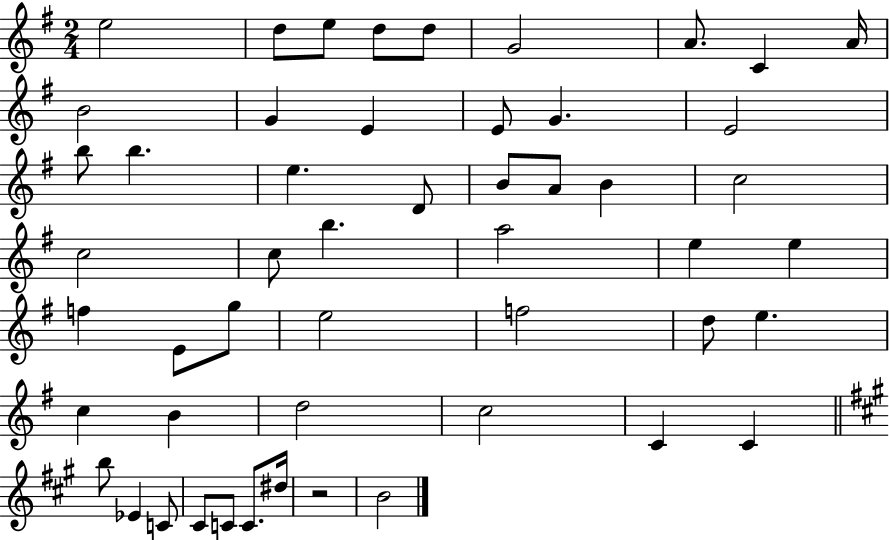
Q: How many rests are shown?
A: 1